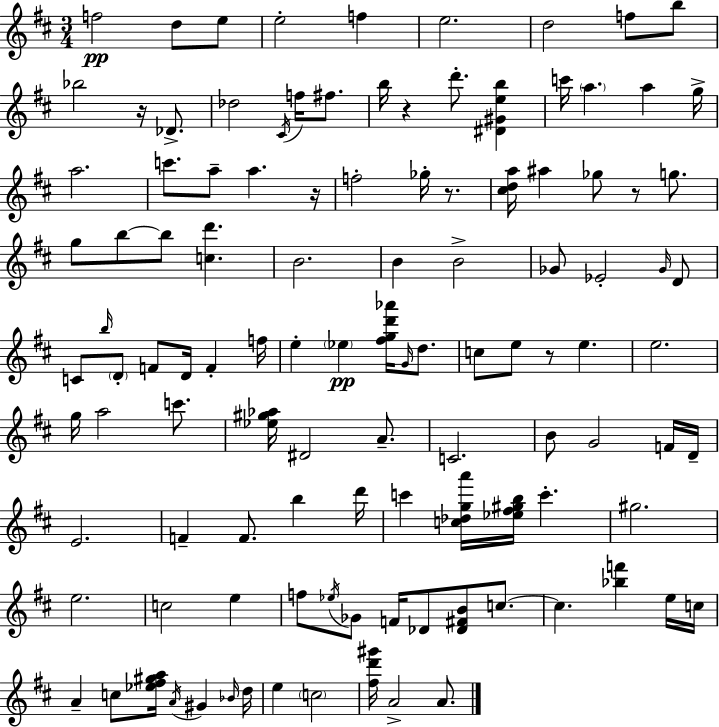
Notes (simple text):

F5/h D5/e E5/e E5/h F5/q E5/h. D5/h F5/e B5/e Bb5/h R/s Db4/e. Db5/h {C#4/s} F5/s F#5/e. B5/s R/q D6/e. [D#4,G#4,E5,B5]/q C6/s A5/q. A5/q G5/s A5/h. C6/e. A5/e A5/q. R/s F5/h Gb5/s R/e. [C#5,D5,A5]/s A#5/q Gb5/e R/e G5/e. G5/e B5/e B5/e [C5,D6]/q. B4/h. B4/q B4/h Gb4/e Eb4/h {Gb4/s} D4/e C4/e {B5/s} D4/e F4/e D4/s F4/q F5/s E5/q Eb5/q [F#5,G5,D6,Ab6]/s {G4/s} D5/e. C5/e E5/e R/e E5/q. E5/h. G5/s A5/h C6/e. [Eb5,G#5,Ab5]/s D#4/h A4/e. C4/h. B4/e G4/h F4/s D4/s E4/h. F4/q F4/e. B5/q D6/s C6/q [C5,Db5,G5,A6]/s [Eb5,F#5,G#5,B5]/s C6/q. G#5/h. E5/h. C5/h E5/q F5/e {Eb5/s} Gb4/e F4/s Db4/e [Db4,F#4,B4]/e C5/e. C5/q. [Bb5,F6]/q E5/s C5/s A4/q C5/e [Eb5,F#5,G#5,A5]/s {A4/s} G#4/q {Bb4/s} D5/s E5/q C5/h [F#5,D6,G#6]/s A4/h A4/e.